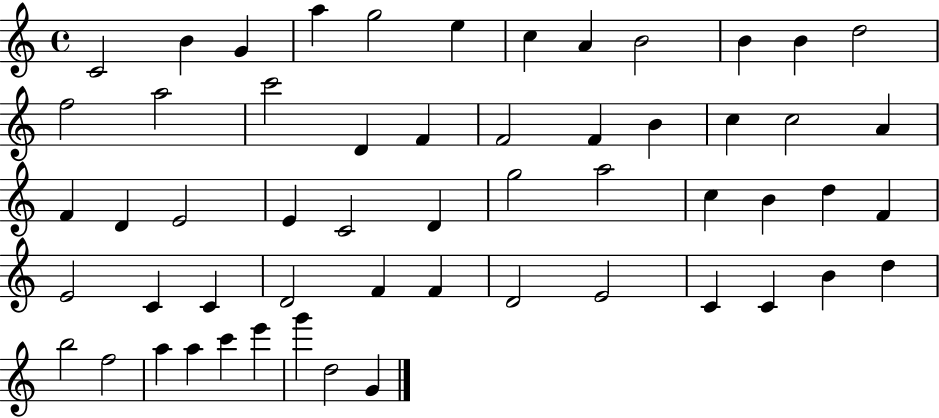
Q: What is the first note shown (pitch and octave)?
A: C4